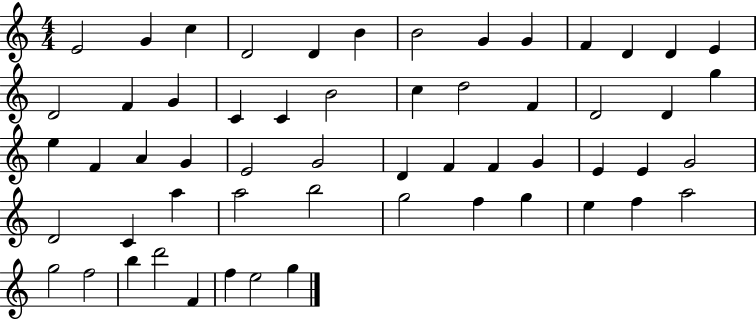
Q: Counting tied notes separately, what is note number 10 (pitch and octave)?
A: F4